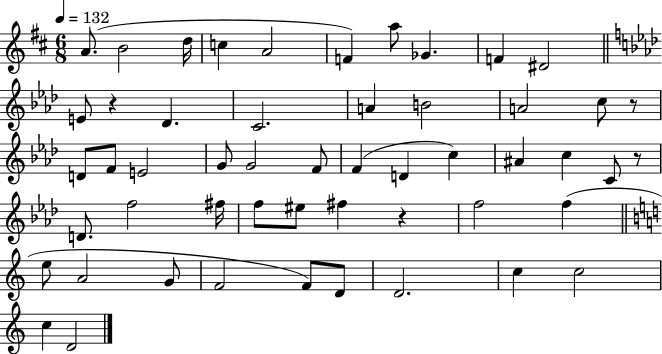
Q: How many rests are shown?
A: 4